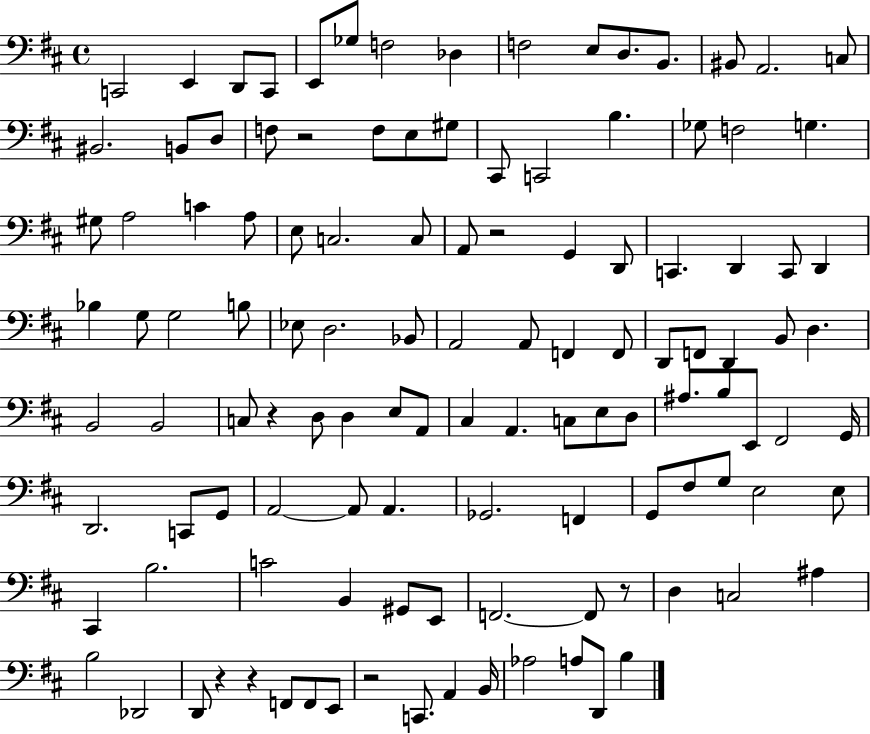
X:1
T:
M:C
L:1/8
K:D clef=bass
=C,,4 E,,2 D,, =C,, | E,, _G, =F,4 _D,2 | =F,4 E, D,3/2 B,,3/2 | ^B,, A,,6 =C, |
^B,,6 =B,, D, | =F, z4 =F, E, ^G, | C,, =C,,4 B,3 | _G, =F,4 =G,3 |
^G, A,4 =C2 A, | E, =C,6 =C, | A,, z4 G,,2 D,, | =C,,3 D,,2 =C,, D,,2 |
_B,2 G, G,4 =B, | _E, D,6 _B,, | A,,4 A,, =F,,2 =F,, | D,, =F,, D,,2 B,, D,3 |
B,,4 B,,4 | =C, z2 D, D,2 E, A,, | C,2 A,,3 =C, E, D, | ^A,3/2 B, E,, F,,4 G,,/2 |
D,,6 =C,, G,, | A,,4- A,, A,,3 | _G,,6 =F,,2 | G,, F, G, E,4 E, |
C,,2 B,6 | =C4 B,,2 ^G,, E,, | =F,,6- =F,, z | D,2 =C,4 ^A,2 |
B,4 _D,,4 | D,, z2 z2 =F,, =F,, E,, | z4 =C,,3/2 A,,2 B,,/2 | _A,4 =A, D,, B,2 |]